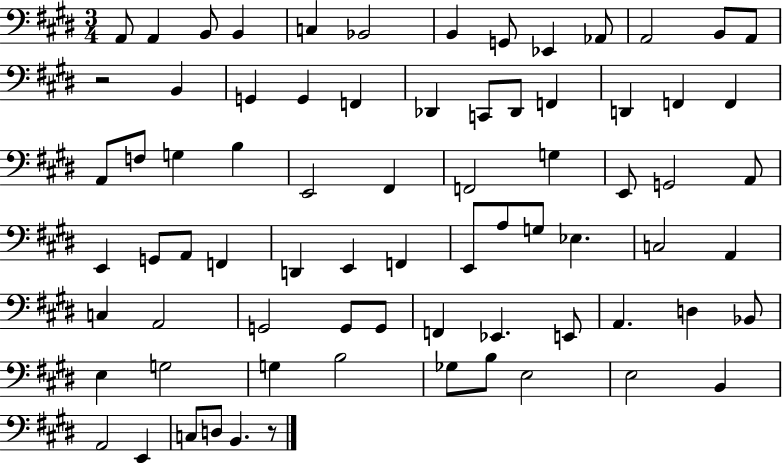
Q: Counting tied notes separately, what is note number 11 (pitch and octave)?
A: A2